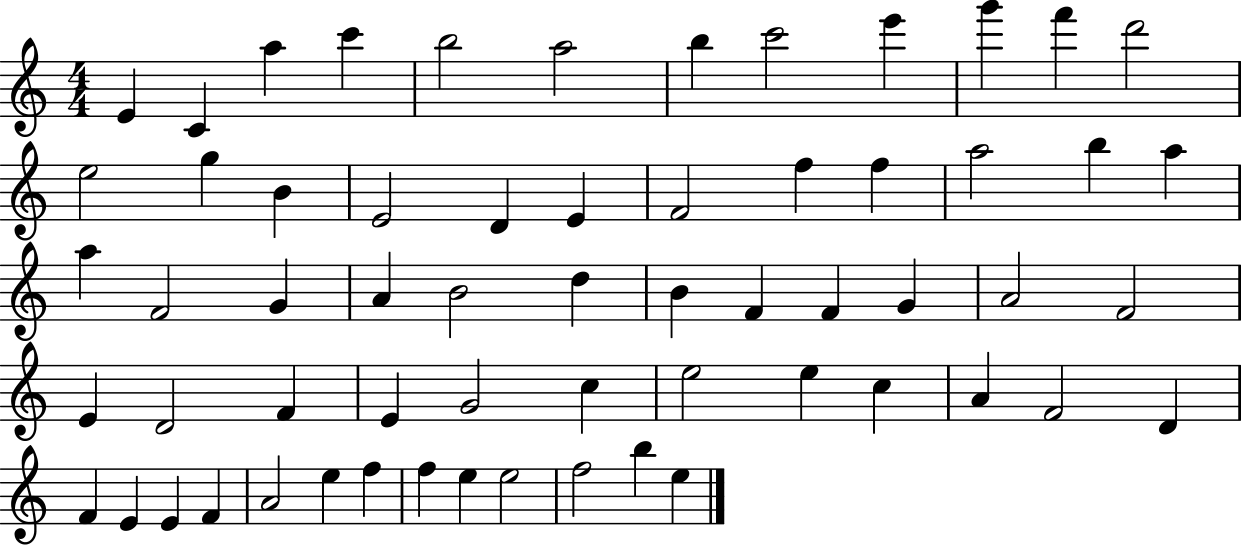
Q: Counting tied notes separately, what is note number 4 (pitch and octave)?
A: C6